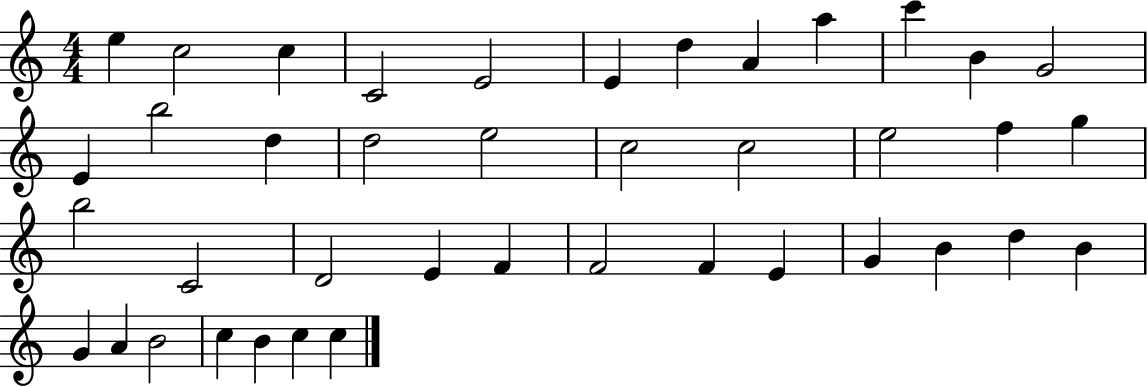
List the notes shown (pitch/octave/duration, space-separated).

E5/q C5/h C5/q C4/h E4/h E4/q D5/q A4/q A5/q C6/q B4/q G4/h E4/q B5/h D5/q D5/h E5/h C5/h C5/h E5/h F5/q G5/q B5/h C4/h D4/h E4/q F4/q F4/h F4/q E4/q G4/q B4/q D5/q B4/q G4/q A4/q B4/h C5/q B4/q C5/q C5/q